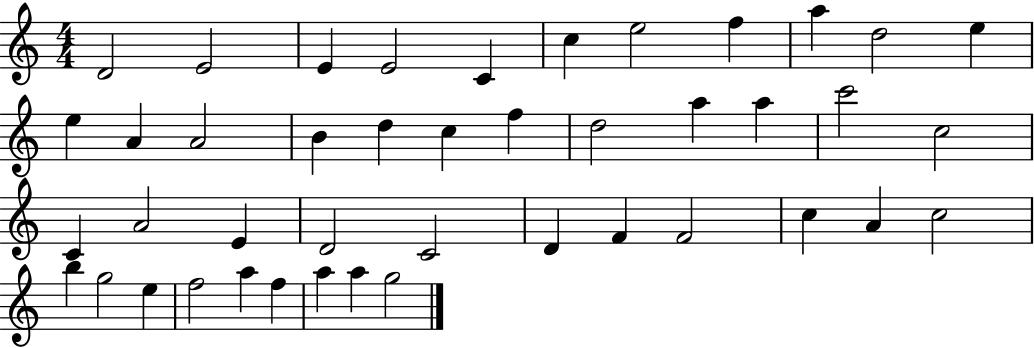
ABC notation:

X:1
T:
M:4/4
L:1/8
K:C
D4 E4 | E2 E4 C2 | c2 e4 f2 | a2 d4 e2 |
e2 A2 A4 | B2 d2 c2 f2 | d4 a2 a2 | c'4 c4 |
C2 A4 E2 | D4 C4 | D2 F2 F4 | c2 A2 c4 |
b2 g4 e2 | f4 a2 f2 | a2 a2 g4 |]